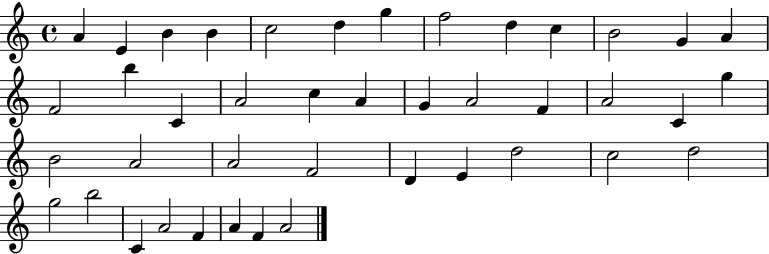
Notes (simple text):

A4/q E4/q B4/q B4/q C5/h D5/q G5/q F5/h D5/q C5/q B4/h G4/q A4/q F4/h B5/q C4/q A4/h C5/q A4/q G4/q A4/h F4/q A4/h C4/q G5/q B4/h A4/h A4/h F4/h D4/q E4/q D5/h C5/h D5/h G5/h B5/h C4/q A4/h F4/q A4/q F4/q A4/h